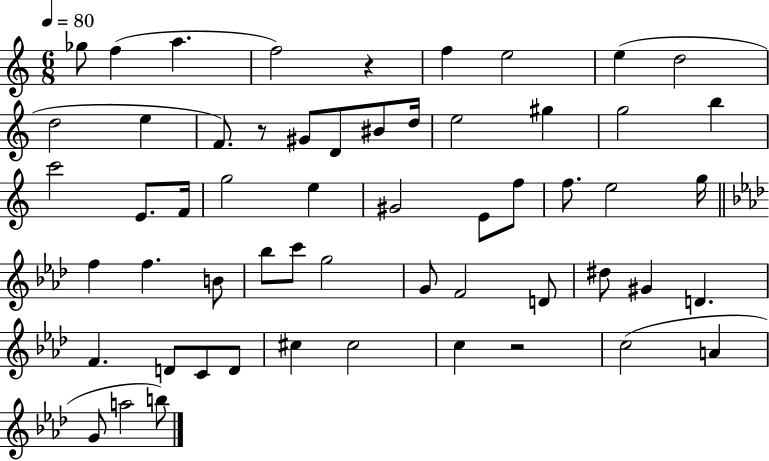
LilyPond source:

{
  \clef treble
  \numericTimeSignature
  \time 6/8
  \key c \major
  \tempo 4 = 80
  ges''8 f''4( a''4. | f''2) r4 | f''4 e''2 | e''4( d''2 | \break d''2 e''4 | f'8.) r8 gis'8 d'8 bis'8 d''16 | e''2 gis''4 | g''2 b''4 | \break c'''2 e'8. f'16 | g''2 e''4 | gis'2 e'8 f''8 | f''8. e''2 g''16 | \break \bar "||" \break \key aes \major f''4 f''4. b'8 | bes''8 c'''8 g''2 | g'8 f'2 d'8 | dis''8 gis'4 d'4. | \break f'4. d'8 c'8 d'8 | cis''4 cis''2 | c''4 r2 | c''2( a'4 | \break g'8 a''2 b''8) | \bar "|."
}